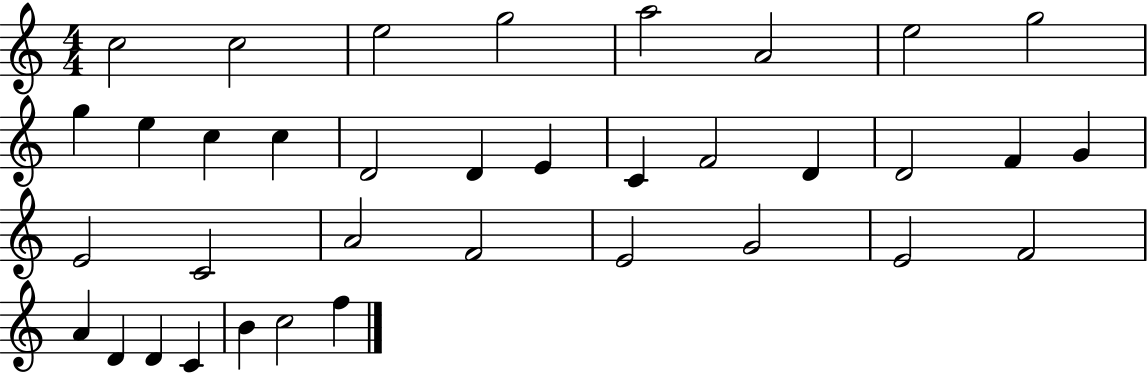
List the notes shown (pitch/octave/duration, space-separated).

C5/h C5/h E5/h G5/h A5/h A4/h E5/h G5/h G5/q E5/q C5/q C5/q D4/h D4/q E4/q C4/q F4/h D4/q D4/h F4/q G4/q E4/h C4/h A4/h F4/h E4/h G4/h E4/h F4/h A4/q D4/q D4/q C4/q B4/q C5/h F5/q